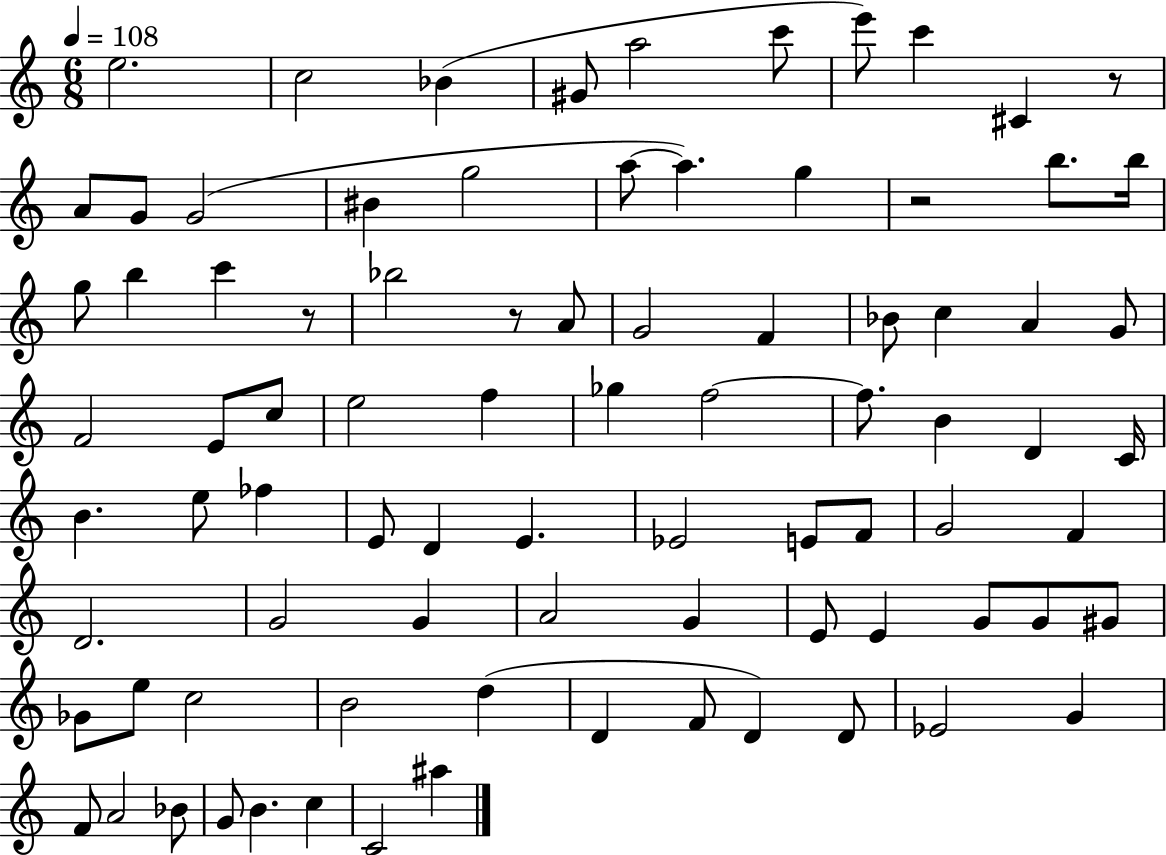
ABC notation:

X:1
T:
M:6/8
L:1/8
Q:1/4=108
K:C
e6 | c4 (_B2 | ^G a4 c' | e') c'2 ^C2 z |
A G (G4 | ^B2 g4 | a- a3) g2 | z4 b3/2 b/2 |
g b2 c'2 z | _b4 z A | G4 F2 | _B c2 A2 G |
F4 E c | e4 f2 | _g2 f4- | f3/2 B2 D2 C/2 |
B3 e _f2 | E D2 E3 | _E4 =E F | G4 F2 |
D6 | G4 G2 | A4 G2 | E E2 G G ^G |
_G e c4 | B4 (d2 | D2 F D2) D | _E4 G2 |
F A4 _B | G B3 c2 | C4 ^a2 |]